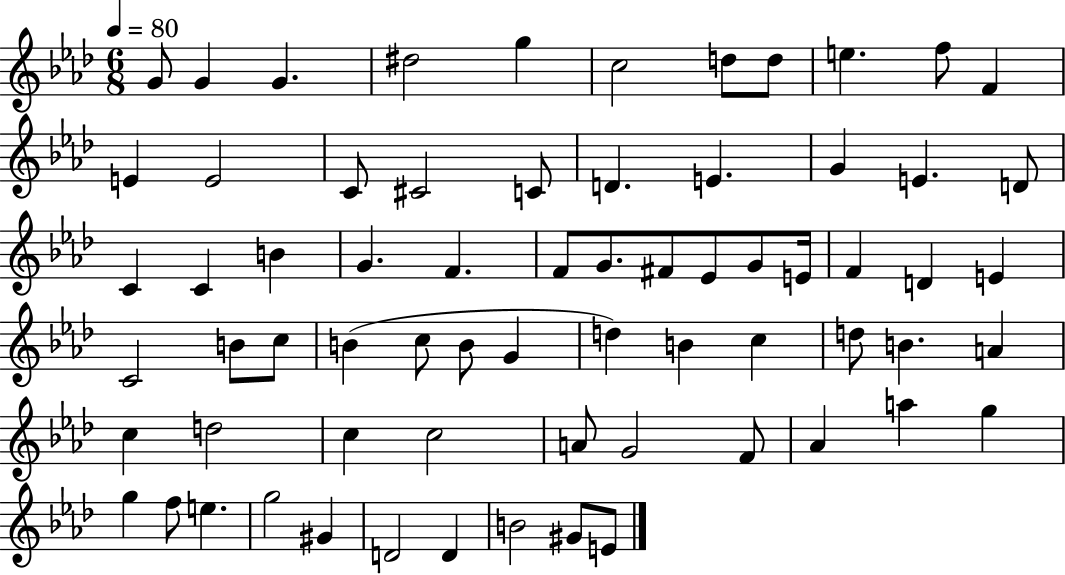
X:1
T:
M:6/8
L:1/8
Q:1/4=80
K:Ab
G G2 G3 | ^d4 g2 | c4 =d =d | =e3 f F2 |
=E2 =E4 | C ^C4 =C | =D3 =E3 | G2 =E3 =D |
C2 C2 =B2 | G3 F3 | F G3/2 ^F E G =E/2 | F2 =D2 =E2 |
C4 =B c | (=B2 c =B G2 | =d2) =B2 c2 | =d =B3 =A2 |
c2 =d4 | c2 c4 | =A G4 F | A2 =a2 g2 |
g2 f =e3 | g4 ^G2 | =D4 =D2 | =B4 ^G =E |]